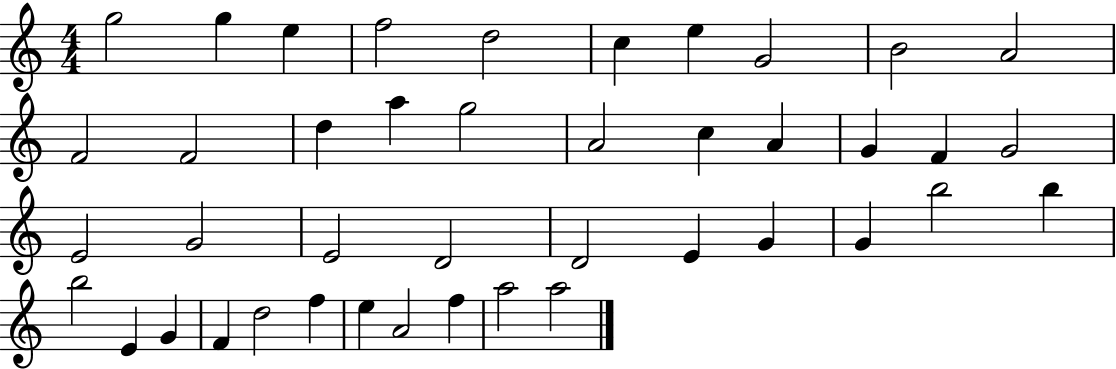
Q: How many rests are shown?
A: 0